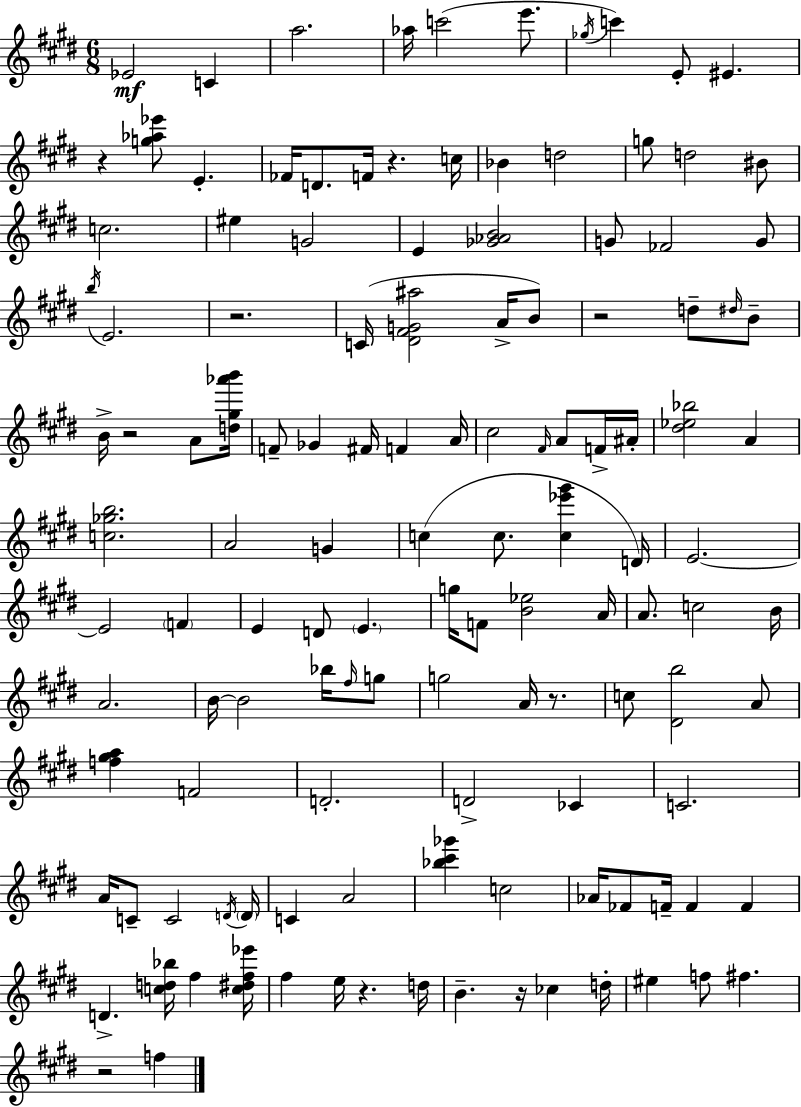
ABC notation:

X:1
T:
M:6/8
L:1/8
K:E
!mf!_E4 =C2 | a6 | _a/2 (=c'4 e'3/2 | {/_g/2} =c'2) .E ^E3 |
z2 [=g_a_e'] .=E3 | _F/2 =D3/2 =F/2 z3 =c/2 | _B2 =d4 | =g =d4 ^B |
=c6 | ^e2 =G4 | E2 [_G_AB]4 | =G _F4 =G |
{/b/2} E6 | z6 | (=C/2 [DF=G^a]4 !accent!=A/2 B) | z4 !tenuto!=d {^d/2} !tenuto!B |
!accent!B/2 z4 A [=dg_a'b']/2 | !tenuto!=F _G2 ^F/2 =F2 A/2 | c4 {F/2} A !accent!=F/2 .^A/2 | [d_e_b]4 A2 |
[=c_gb]6 | A4 =G2 | (=c2 =c3/2 [=c_e'g']2 =D/2) | E6- |
E4 =F2 | E2 =D E3 | =g/2 =F [B_e]4 A/2 | A3/2 =c4 B/2 |
A6 | B/2- B4 _b/2 {f/2} =g | =g4 A/2 z3/2 | =c [Db]4 A |
[=fga]2 =F4 | .=D6 | !accent!=D4 _C2 | =C6 |
A/2 !tenuto!=C =C4 {/=D/2} =D/2 | =C2 A4 | [_bc'_g']2 =c4 | _A/2 _F !tenuto!=F/2 =F2 =F2 |
!accent!=D3 [=c=d_b]/2 f2 [=c^df_e']/2 | f2 e/2 z3 =d/2 | !tenuto!B3 z/2 _c2 .=d/2 | ^e2 =f ^f3 |
z4 =f2 |]